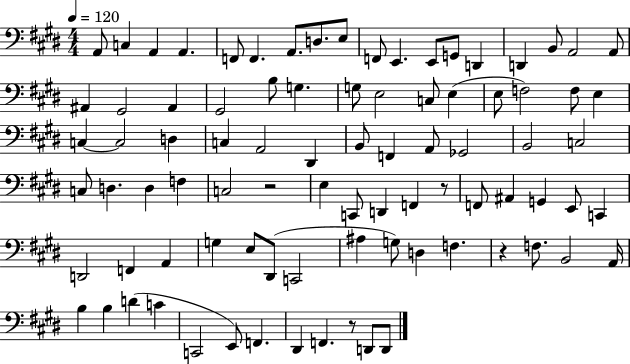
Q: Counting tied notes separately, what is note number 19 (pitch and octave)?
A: A#2